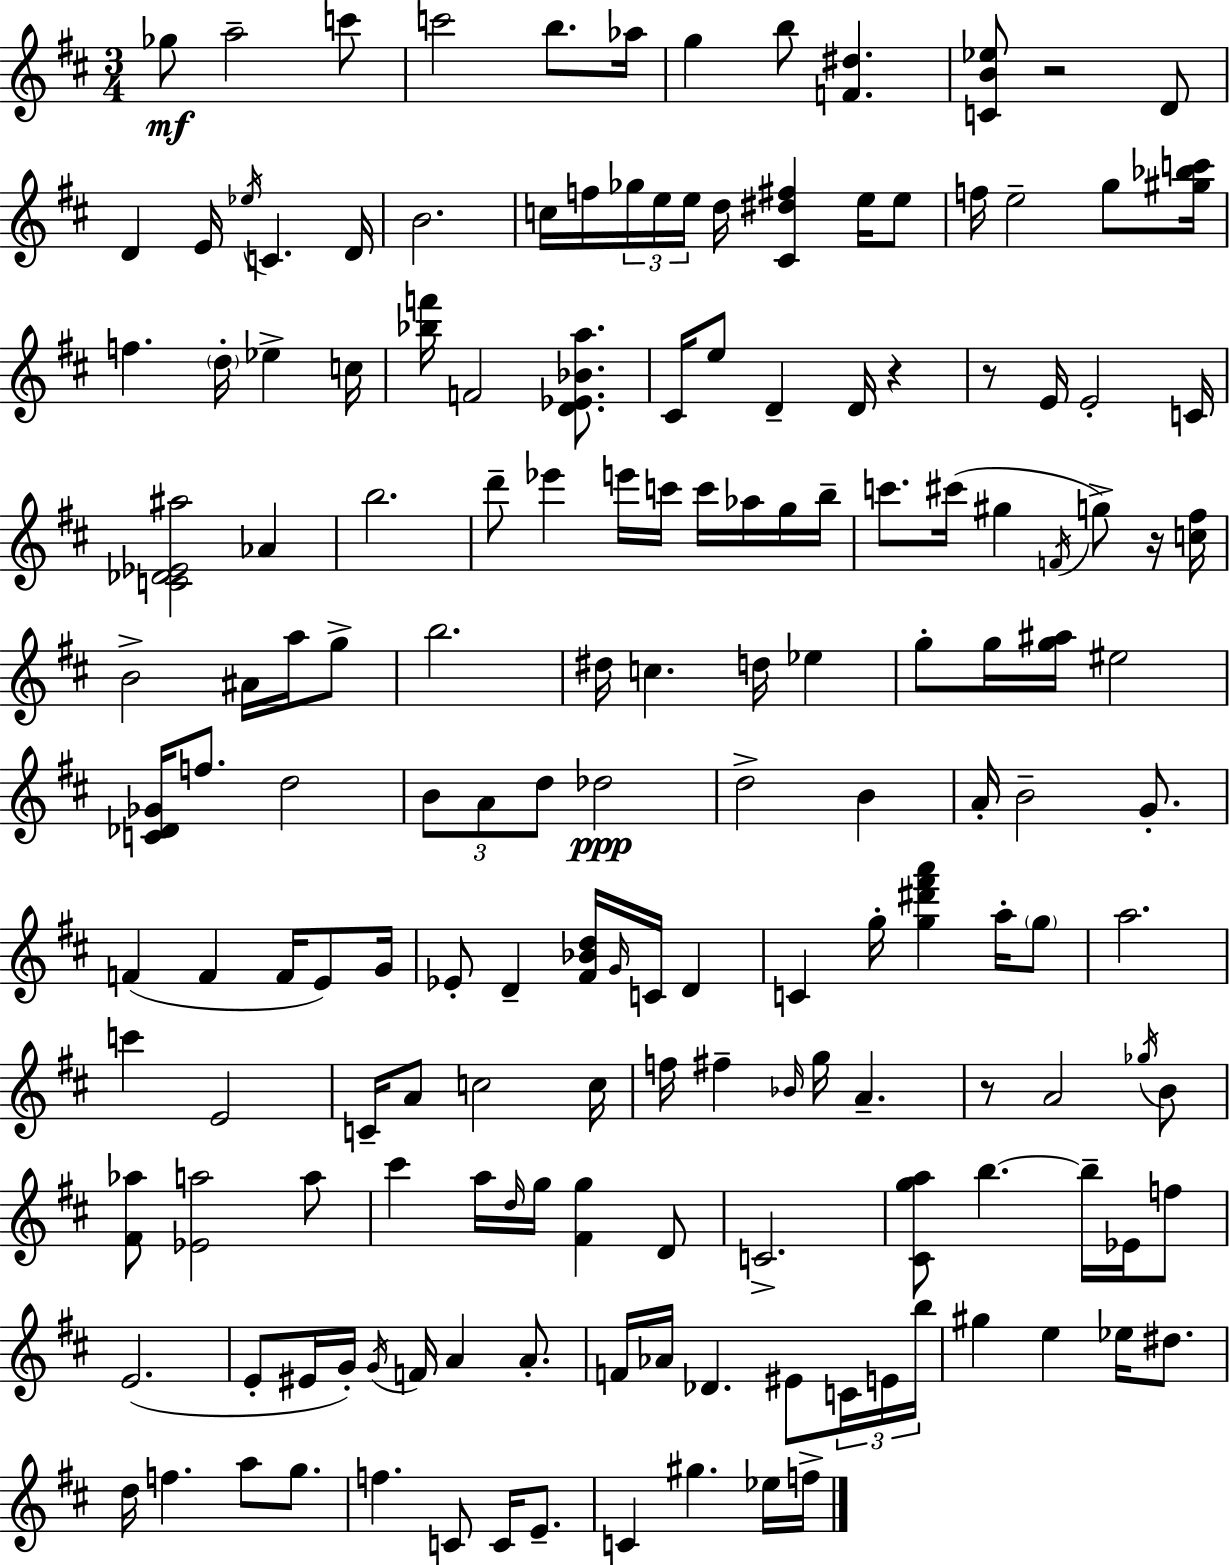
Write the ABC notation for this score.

X:1
T:
M:3/4
L:1/8
K:D
!mf!_g !tenuto!a4 =c' | =c'4 b3/2 _a/2 | g2 b [=F^d]3 | [=CB_e] z4 D |
D2 E/2 {/_e/2} =C3 D/2 | B6 | =c/2 =f/2 (3_g/2 e/2 e/2 d/2 [^C^d^f]2 e/2 e | =f/2 !tenuto!e4 g [^g_b=c']/2 |
=f3 .d/2 !accent!_e2 =c/2 | [_b=f']/2 =F4 [D_E_Ba]3/2 | C/2 e !tenuto!D2 D/2 z2 | z E/2 .E4 =C/2 |
[=C_D_E^a]4 _A2 | b6 | !tenuto!d' _e'2 =e'/2 =c'/2 =c'/2 _a/2 g/2 !tenuto!b/2 | =c'3/2 (^c'/2 ^g2 {/=F/2} !accent!=g) z/2 [=c^f]/2 |
!accent!B4 ^A/2 =a/2 !accent!g | b6 | ^d/2 =c3 =d/2 _e2 | .g g/2 [g^a]/2 ^e4 |
[=C_D_G]/2 =f3/2 =d4 | (3B A d !ppp!_d4 | !accent!d4 B2 | .A/2 !tenuto!B4 .G3/2 |
(=F2 =F2 =F/2 E) G/2 | ._E !tenuto!D2 [F_Bd]/2 {G/2} =C/2 D2 | =C2 .g/2 [g^d'f'a']2 .a/2 g | a6 |
=c'2 E4 | !tenuto!=C/2 A =c4 =c/2 | =f/2 !tenuto!^f2 {_B/2} g/2 !tenuto!A3 | z A4 {/_g/2} B |
[F_a] [_E=a]4 =a | c'2 a/2 {d/2} g/2 [Fg]2 D | !accent!=C6 | [Cga] b3- !tenuto!b/2 _E/2 =f |
(E6 | .E ^E/2 .G/2) {/G/2} =F/2 A2 .A3/2 | =F/2 _A/2 _D3 ^E (3=C/2 =E/2 b/2 | ^g2 e2 _e/2 ^d3/2 |
d/2 =f3 a g3/2 | =f3 =C =C/2 !tenuto!E3/2 | =C2 ^g3 _e/2 !accent!=f/2 |]